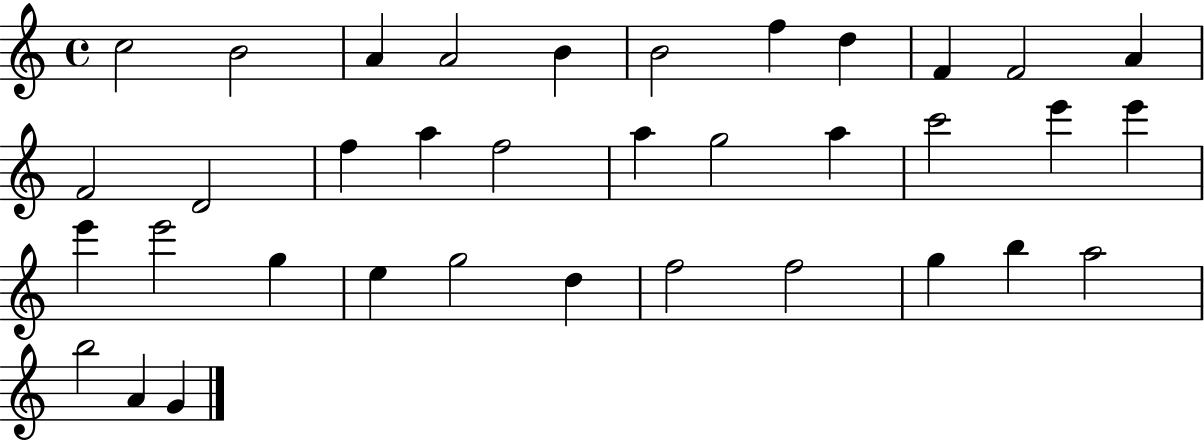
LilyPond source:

{
  \clef treble
  \time 4/4
  \defaultTimeSignature
  \key c \major
  c''2 b'2 | a'4 a'2 b'4 | b'2 f''4 d''4 | f'4 f'2 a'4 | \break f'2 d'2 | f''4 a''4 f''2 | a''4 g''2 a''4 | c'''2 e'''4 e'''4 | \break e'''4 e'''2 g''4 | e''4 g''2 d''4 | f''2 f''2 | g''4 b''4 a''2 | \break b''2 a'4 g'4 | \bar "|."
}